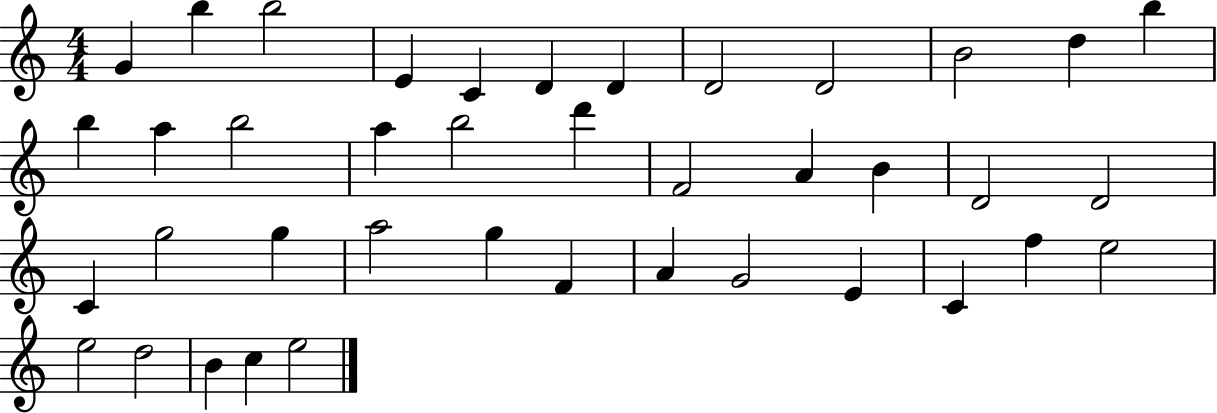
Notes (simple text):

G4/q B5/q B5/h E4/q C4/q D4/q D4/q D4/h D4/h B4/h D5/q B5/q B5/q A5/q B5/h A5/q B5/h D6/q F4/h A4/q B4/q D4/h D4/h C4/q G5/h G5/q A5/h G5/q F4/q A4/q G4/h E4/q C4/q F5/q E5/h E5/h D5/h B4/q C5/q E5/h